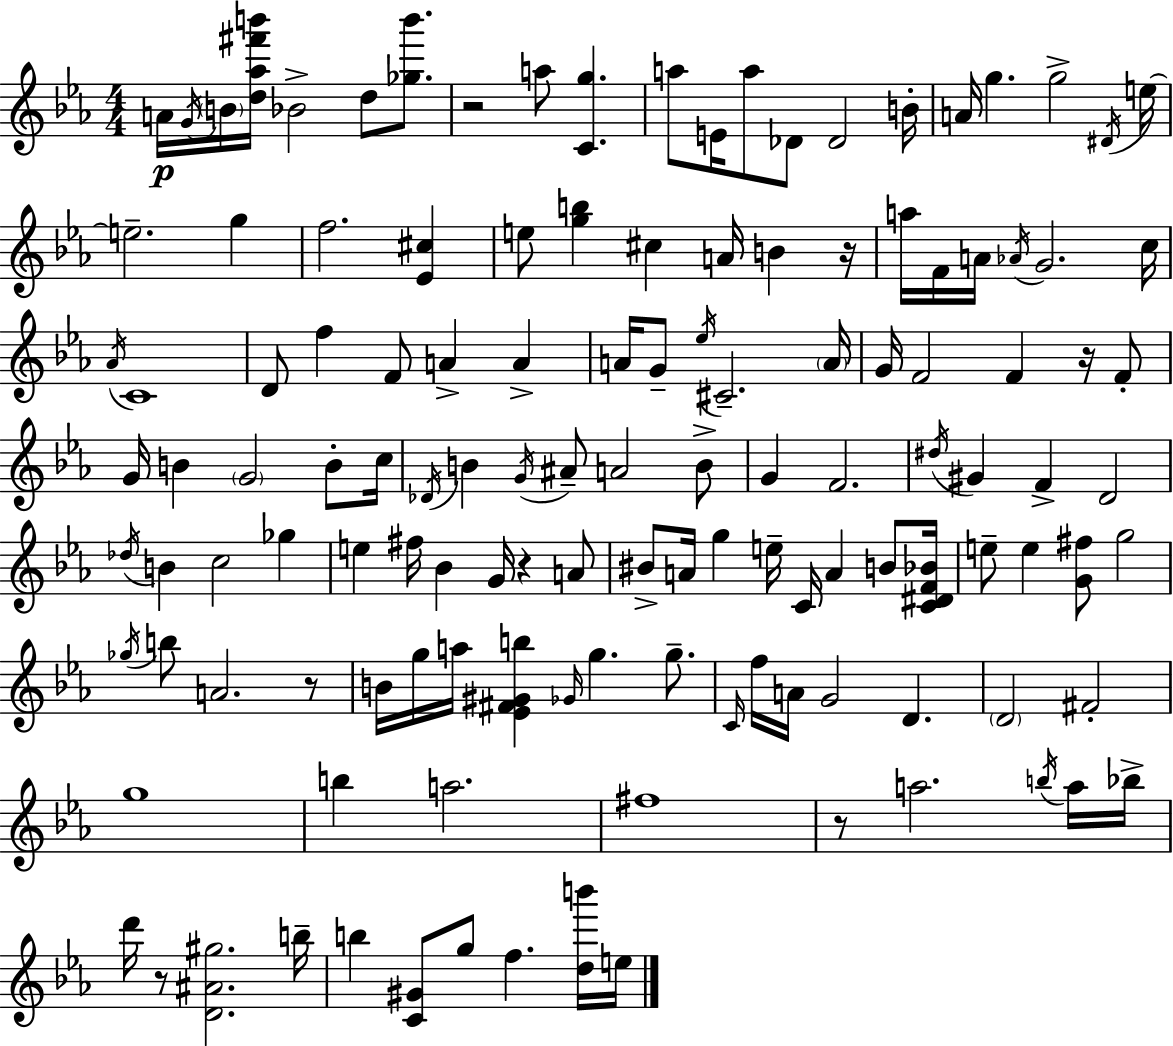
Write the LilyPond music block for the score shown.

{
  \clef treble
  \numericTimeSignature
  \time 4/4
  \key c \minor
  a'16\p \acciaccatura { g'16 } \parenthesize b'16 <d'' aes'' fis''' b'''>16 bes'2-> d''8 <ges'' b'''>8. | r2 a''8 <c' g''>4. | a''8 e'16 a''8 des'8 des'2 b'16-. | a'16 g''4. g''2-> \acciaccatura { dis'16 } e''16~ | \break e''2.-- g''4 | f''2. <ees' cis''>4 | e''8 <g'' b''>4 cis''4 a'16 b'4 r16 | a''16 f'16 a'16 \acciaccatura { aes'16 } g'2. c''16 | \break \acciaccatura { aes'16 } c'1 | d'8 f''4 f'8 a'4-> a'4-> | a'16 g'8-- \acciaccatura { ees''16 } cis'2.-- \parenthesize a'16 | g'16 f'2 f'4 r16 f'8-. | \break g'16 b'4 \parenthesize g'2 b'8-. c''16 | \acciaccatura { des'16 } b'4 \acciaccatura { g'16 } ais'8-- a'2 b'8-> | g'4 f'2. | \acciaccatura { dis''16 } gis'4 f'4-> d'2 | \break \acciaccatura { des''16 } b'4 c''2 ges''4 | e''4 fis''16 bes'4 g'16 r4 a'8 | bis'8-> a'16 g''4 e''16-- c'16 a'4 b'8 <c' dis' f' bes'>16 | e''8-- e''4 <g' fis''>8 g''2 | \break \acciaccatura { ges''16 } b''8 a'2. r8 | b'16 g''16 a''16 <ees' fis' gis' b''>4 \grace { ges'16 } g''4. g''8.-- | \grace { c'16 } f''16 a'16 g'2 d'4. | \parenthesize d'2 fis'2-. | \break g''1 | b''4 a''2. | fis''1 | r8 a''2. \acciaccatura { b''16 } a''16 bes''16-> | \break d'''16 r8 <d' ais' gis''>2. b''16-- | b''4 <c' gis'>8 g''8 f''4. <d'' b'''>16 e''16 | \bar "|."
}